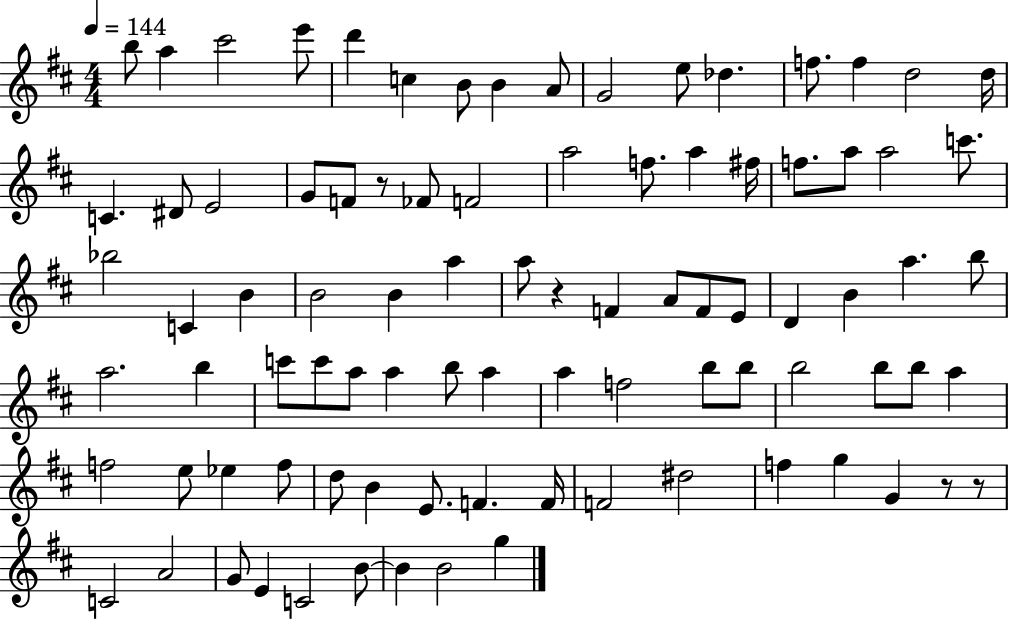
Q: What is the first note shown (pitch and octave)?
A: B5